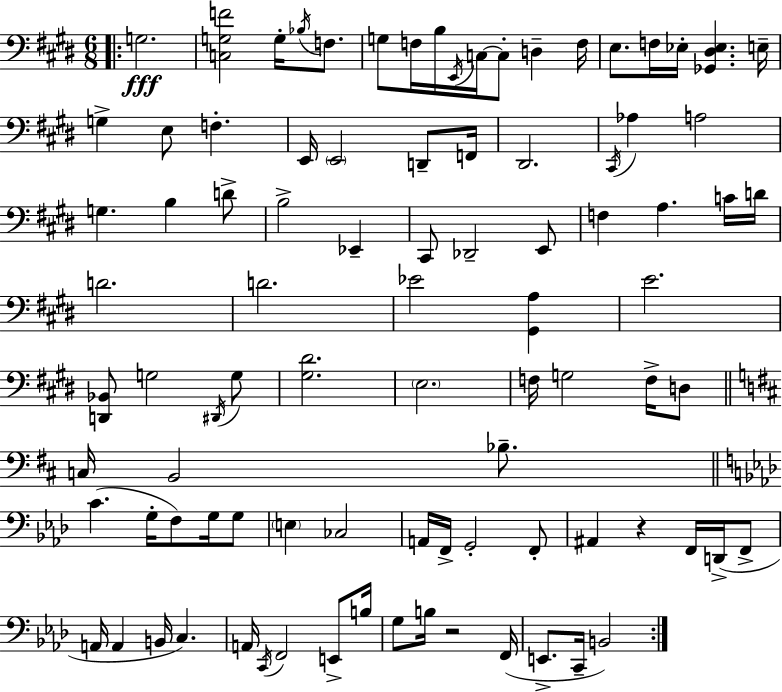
{
  \clef bass
  \numericTimeSignature
  \time 6/8
  \key e \major
  \repeat volta 2 { \bar ".|:" g2.\fff | <c g f'>2 g16-. \acciaccatura { bes16 } f8. | g8 f16 b16 \acciaccatura { e,16 } c16~ c8-. d4-- f16 | e8. f16 ees16-. <ges, dis ees>4. e16-- | \break g4-> e8 f4.-. | e,16 \parenthesize e,2 d,8-- f,16 | dis,2. | \acciaccatura { cis,16 } aes4 a2 | \break g4. b4 d'8-> | b2-> ees,4-- | cis,8 des,2-- e,8 | f4 a4. c'16 d'16 | \break d'2. | d'2. | ees'2 <gis, a>4 | e'2. | \break <d, bes,>8 g2 \acciaccatura { dis,16 } g8 | <gis dis'>2. | \parenthesize e2. | f16 g2 f16-> d8 | \break \bar "||" \break \key d \major c16 b,2 bes8.-- | \bar "||" \break \key aes \major c'4.( g16-. f8) g16 g8 | \parenthesize e4 ces2 | a,16 f,16-> g,2-. f,8-. | ais,4 r4 f,16 d,16->( f,8-> | \break a,16 a,4 b,16 c4.) | a,16 \acciaccatura { c,16 } f,2 e,8-> b16 | g8 b16 r2 f,16( | e,8.-> c,16-- b,2) | \break }
}